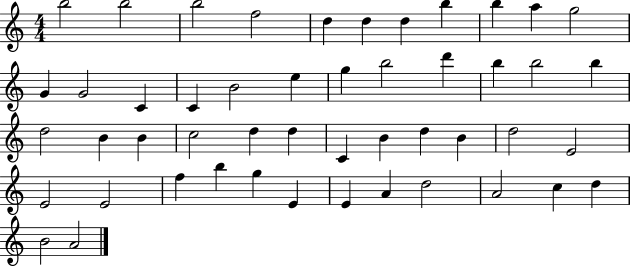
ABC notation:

X:1
T:
M:4/4
L:1/8
K:C
b4 b4 | b4 f4 | d2 d2 d2 b2 | b2 a2 g4 |
G2 G4 C2 | C2 B4 e2 | g2 b4 d'2 | b2 b4 b2 |
d4 B2 B2 | c4 d2 d2 | C2 B2 d2 B2 | d4 E4 |
E4 E4 | f2 b2 g2 E2 | E2 A2 d4 | A4 c2 d2 |
B4 A4 |]